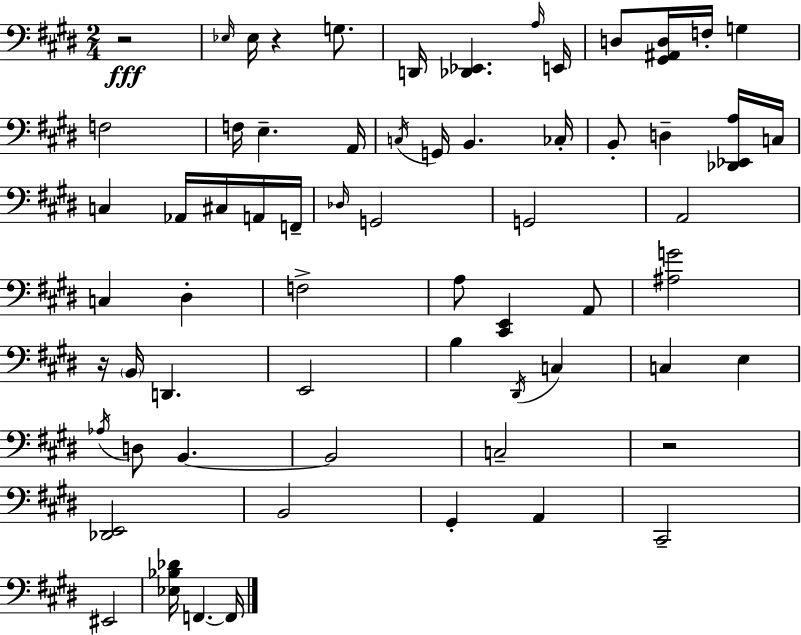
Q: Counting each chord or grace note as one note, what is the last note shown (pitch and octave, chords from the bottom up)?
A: F2